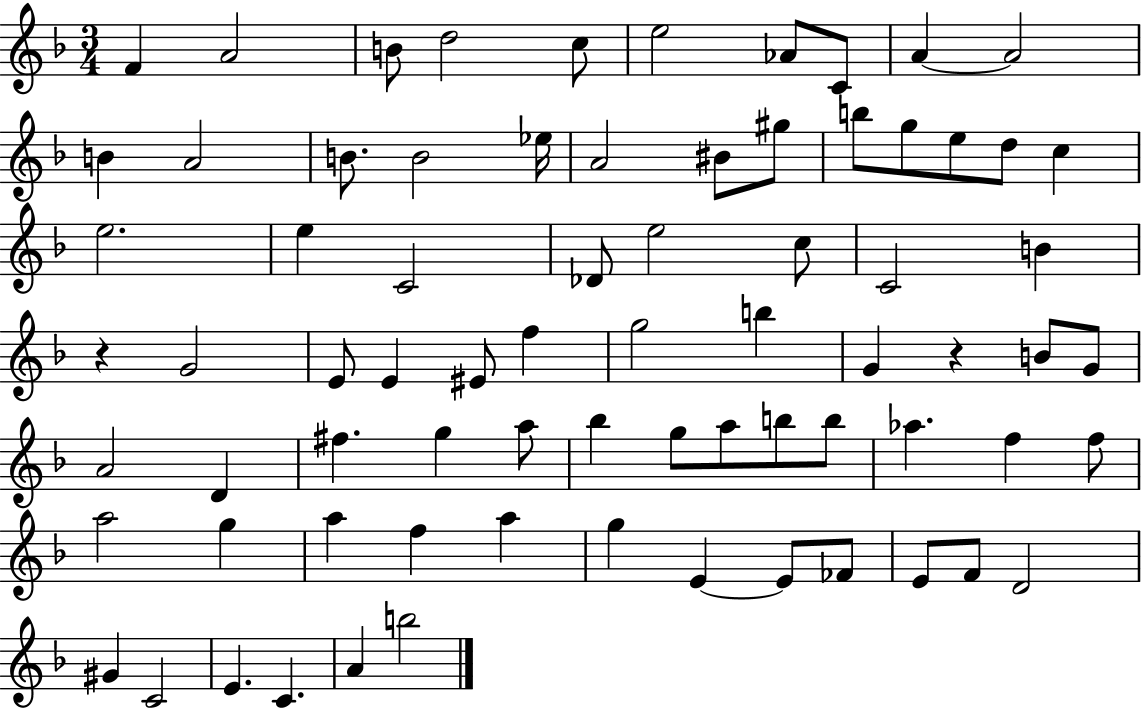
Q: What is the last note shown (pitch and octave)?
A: B5